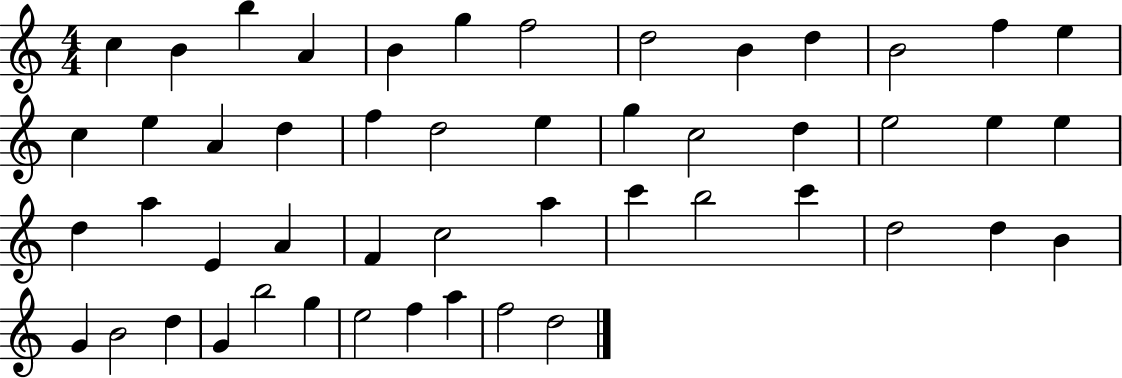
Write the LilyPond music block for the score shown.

{
  \clef treble
  \numericTimeSignature
  \time 4/4
  \key c \major
  c''4 b'4 b''4 a'4 | b'4 g''4 f''2 | d''2 b'4 d''4 | b'2 f''4 e''4 | \break c''4 e''4 a'4 d''4 | f''4 d''2 e''4 | g''4 c''2 d''4 | e''2 e''4 e''4 | \break d''4 a''4 e'4 a'4 | f'4 c''2 a''4 | c'''4 b''2 c'''4 | d''2 d''4 b'4 | \break g'4 b'2 d''4 | g'4 b''2 g''4 | e''2 f''4 a''4 | f''2 d''2 | \break \bar "|."
}